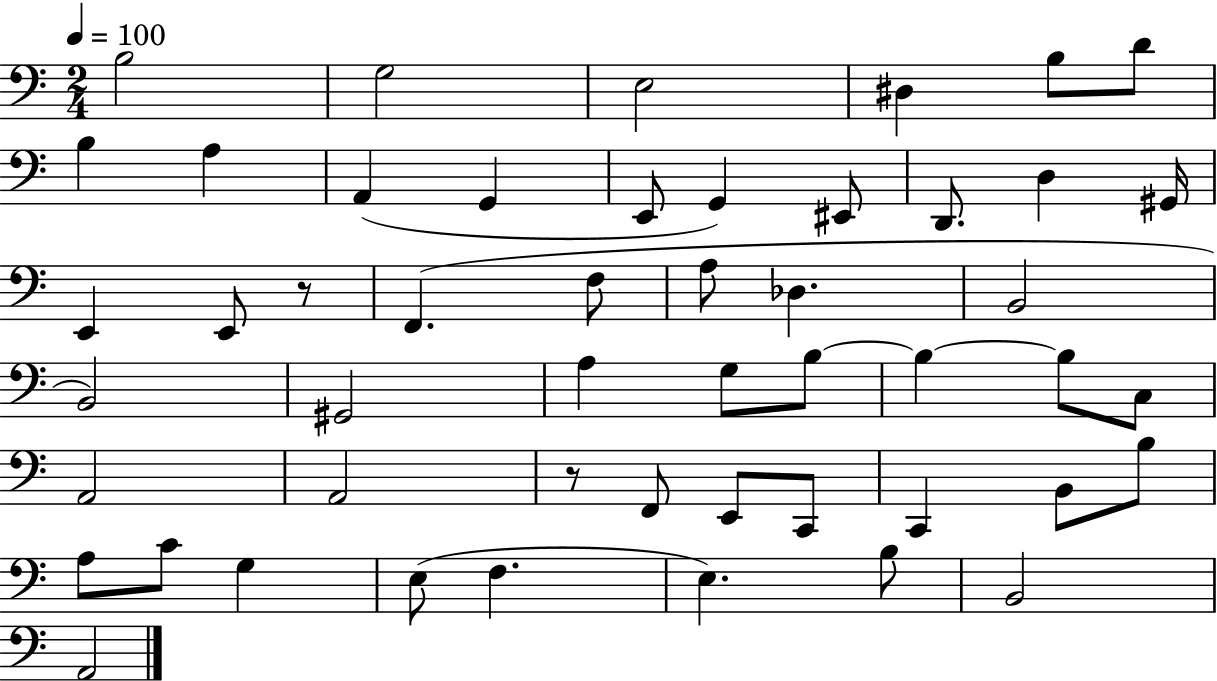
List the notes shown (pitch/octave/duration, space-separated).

B3/h G3/h E3/h D#3/q B3/e D4/e B3/q A3/q A2/q G2/q E2/e G2/q E#2/e D2/e. D3/q G#2/s E2/q E2/e R/e F2/q. F3/e A3/e Db3/q. B2/h B2/h G#2/h A3/q G3/e B3/e B3/q B3/e C3/e A2/h A2/h R/e F2/e E2/e C2/e C2/q B2/e B3/e A3/e C4/e G3/q E3/e F3/q. E3/q. B3/e B2/h A2/h